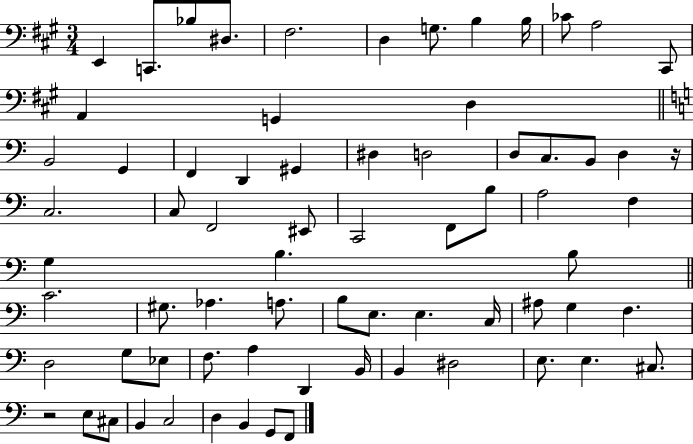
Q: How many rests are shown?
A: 2